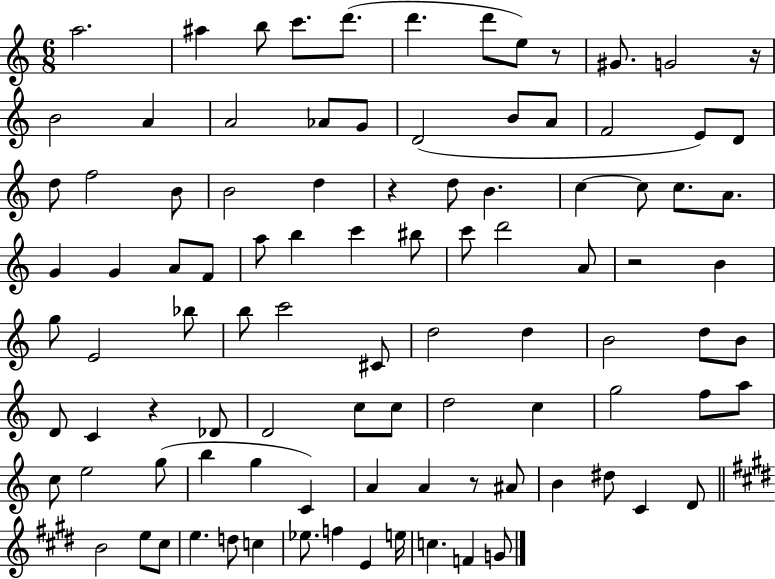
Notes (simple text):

A5/h. A#5/q B5/e C6/e. D6/e. D6/q. D6/e E5/e R/e G#4/e. G4/h R/s B4/h A4/q A4/h Ab4/e G4/e D4/h B4/e A4/e F4/h E4/e D4/e D5/e F5/h B4/e B4/h D5/q R/q D5/e B4/q. C5/q C5/e C5/e. A4/e. G4/q G4/q A4/e F4/e A5/e B5/q C6/q B#5/e C6/e D6/h A4/e R/h B4/q G5/e E4/h Bb5/e B5/e C6/h C#4/e D5/h D5/q B4/h D5/e B4/e D4/e C4/q R/q Db4/e D4/h C5/e C5/e D5/h C5/q G5/h F5/e A5/e C5/e E5/h G5/e B5/q G5/q C4/q A4/q A4/q R/e A#4/e B4/q D#5/e C4/q D4/e B4/h E5/e C#5/e E5/q. D5/e C5/q Eb5/e. F5/q E4/q E5/s C5/q. F4/q G4/e